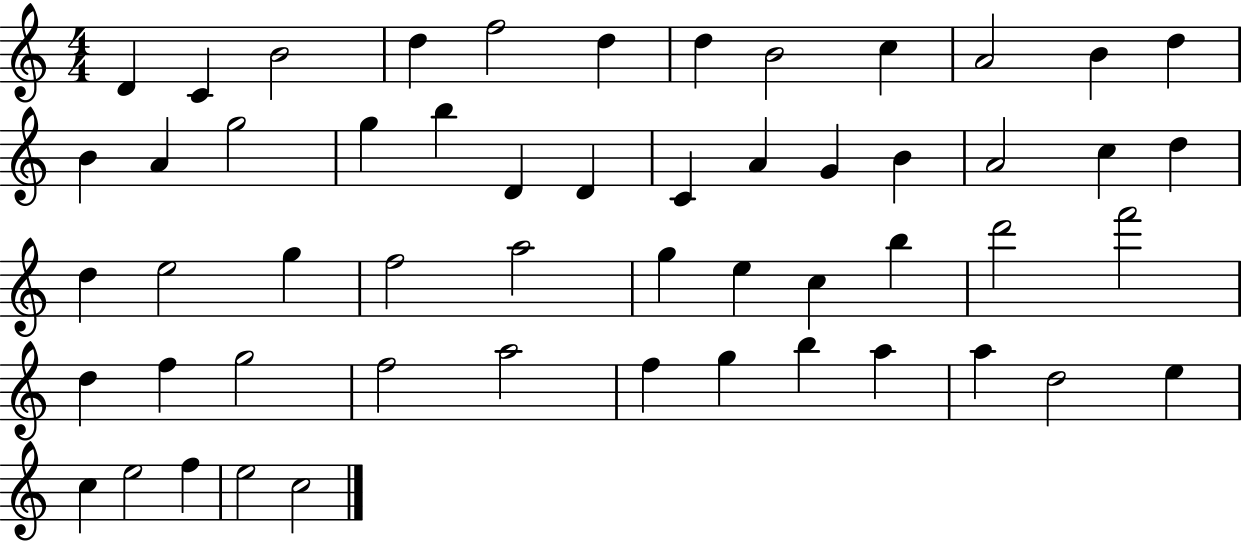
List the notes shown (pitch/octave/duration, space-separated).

D4/q C4/q B4/h D5/q F5/h D5/q D5/q B4/h C5/q A4/h B4/q D5/q B4/q A4/q G5/h G5/q B5/q D4/q D4/q C4/q A4/q G4/q B4/q A4/h C5/q D5/q D5/q E5/h G5/q F5/h A5/h G5/q E5/q C5/q B5/q D6/h F6/h D5/q F5/q G5/h F5/h A5/h F5/q G5/q B5/q A5/q A5/q D5/h E5/q C5/q E5/h F5/q E5/h C5/h